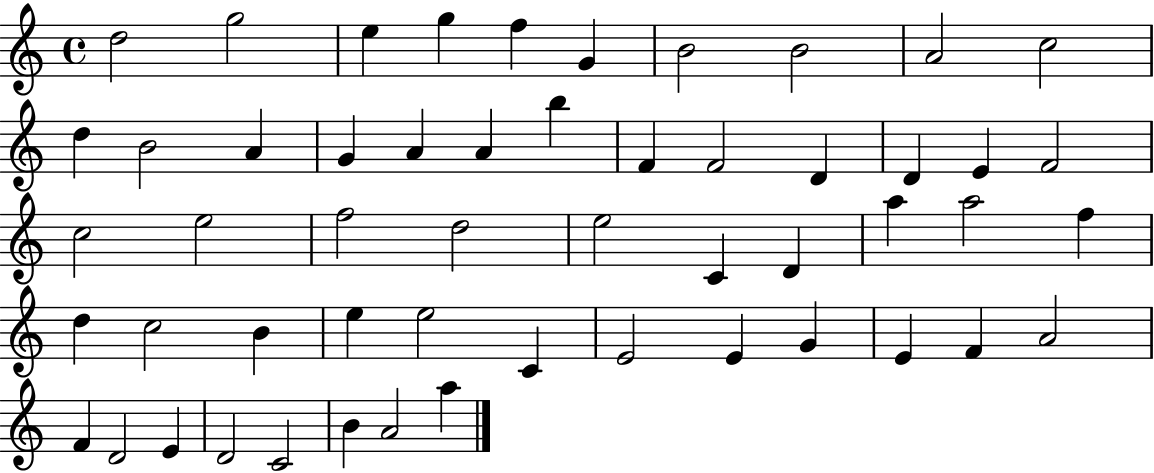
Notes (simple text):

D5/h G5/h E5/q G5/q F5/q G4/q B4/h B4/h A4/h C5/h D5/q B4/h A4/q G4/q A4/q A4/q B5/q F4/q F4/h D4/q D4/q E4/q F4/h C5/h E5/h F5/h D5/h E5/h C4/q D4/q A5/q A5/h F5/q D5/q C5/h B4/q E5/q E5/h C4/q E4/h E4/q G4/q E4/q F4/q A4/h F4/q D4/h E4/q D4/h C4/h B4/q A4/h A5/q